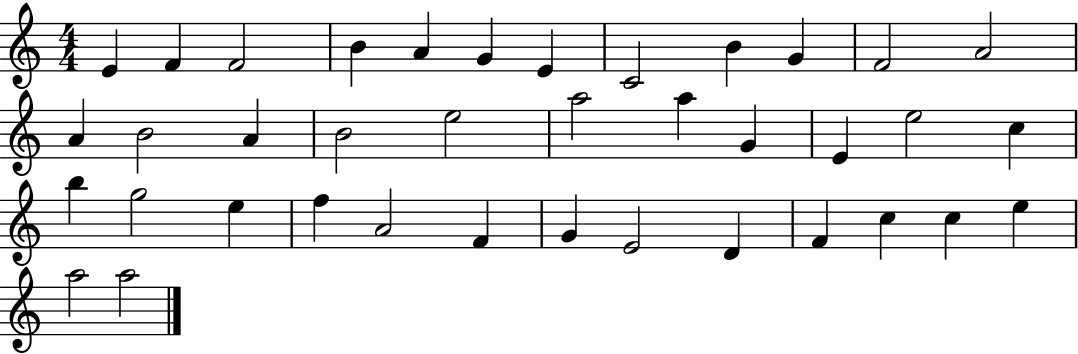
{
  \clef treble
  \numericTimeSignature
  \time 4/4
  \key c \major
  e'4 f'4 f'2 | b'4 a'4 g'4 e'4 | c'2 b'4 g'4 | f'2 a'2 | \break a'4 b'2 a'4 | b'2 e''2 | a''2 a''4 g'4 | e'4 e''2 c''4 | \break b''4 g''2 e''4 | f''4 a'2 f'4 | g'4 e'2 d'4 | f'4 c''4 c''4 e''4 | \break a''2 a''2 | \bar "|."
}